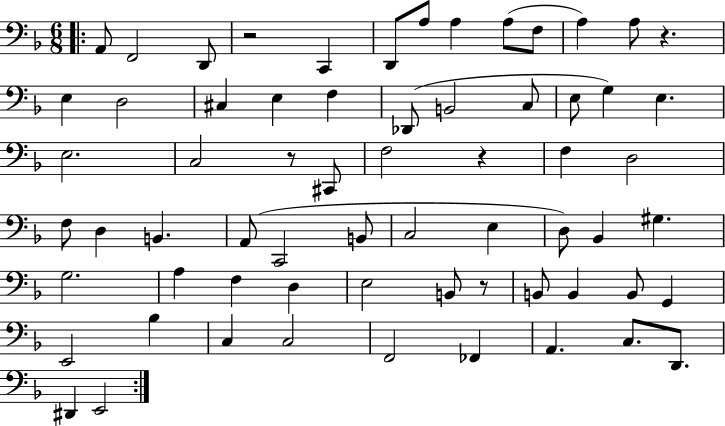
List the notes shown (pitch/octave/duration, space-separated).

A2/e F2/h D2/e R/h C2/q D2/e A3/e A3/q A3/e F3/e A3/q A3/e R/q. E3/q D3/h C#3/q E3/q F3/q Db2/e B2/h C3/e E3/e G3/q E3/q. E3/h. C3/h R/e C#2/e F3/h R/q F3/q D3/h F3/e D3/q B2/q. A2/e C2/h B2/e C3/h E3/q D3/e Bb2/q G#3/q. G3/h. A3/q F3/q D3/q E3/h B2/e R/e B2/e B2/q B2/e G2/q E2/h Bb3/q C3/q C3/h F2/h Fb2/q A2/q. C3/e. D2/e. D#2/q E2/h